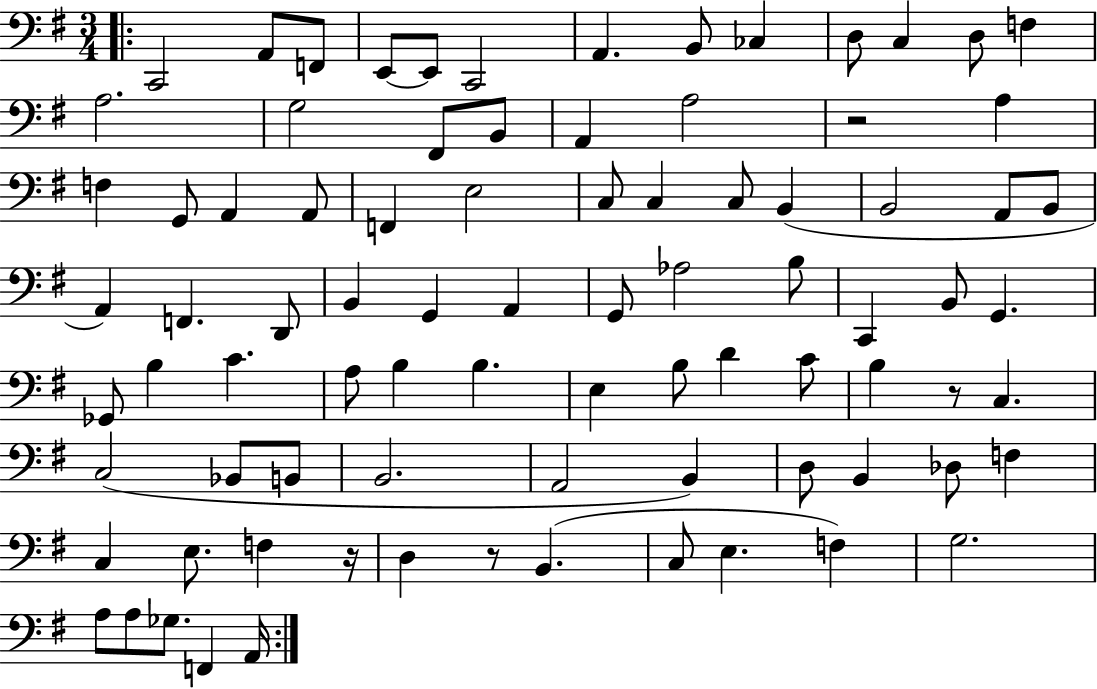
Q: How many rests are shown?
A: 4